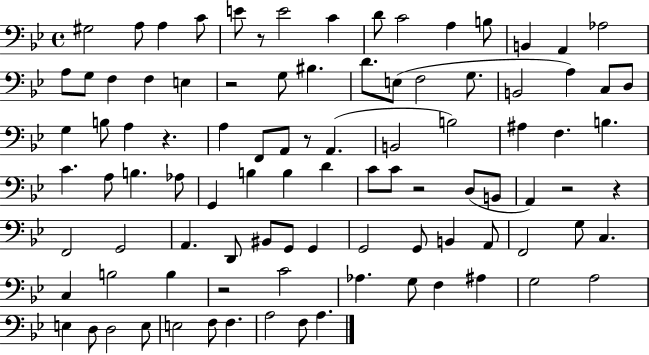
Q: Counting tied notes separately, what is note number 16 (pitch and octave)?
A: G3